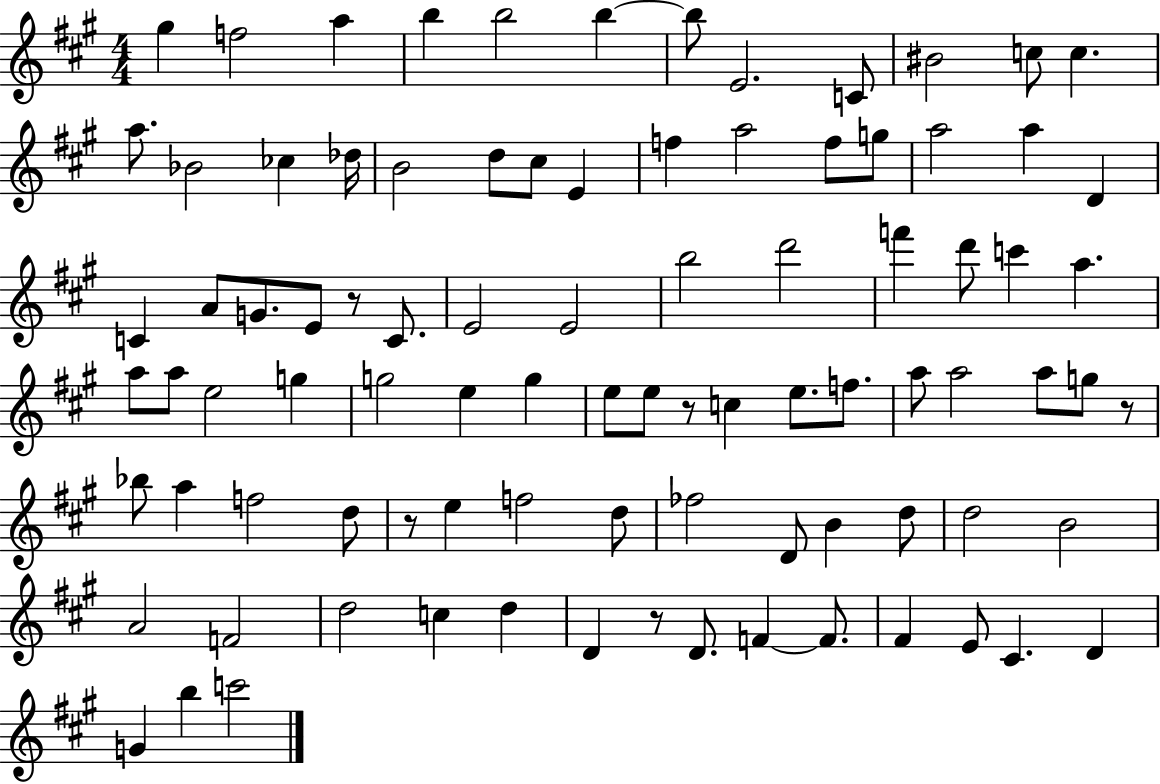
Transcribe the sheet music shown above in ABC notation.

X:1
T:
M:4/4
L:1/8
K:A
g2 =f4 a2 | b2 b4 b2- | b E6 =C | ^B4 =c =c3 |
a3/2 _B4 _c2 _d/2 | B4 d c E2 | =f2 a4 =f =g | a4 a2 D2 |
=C2 A =G3/2 E z =C3/2 | E4 E4 | b4 d'4 | =f'2 d' =c'2 a3 |
a a e4 =g2 | =g4 e2 =g2 | e e z =c2 e3/2 =f3/2 | a a4 a =g z |
_b a2 =f4 d | z e2 =f4 d | _f4 D B2 d | d4 B4 |
A4 =F4 | d4 =c2 d2 | D2 z D3/2 =F2- =F3/2 | F2 E C3 D2 |
=G2 b2 =c'4 |]